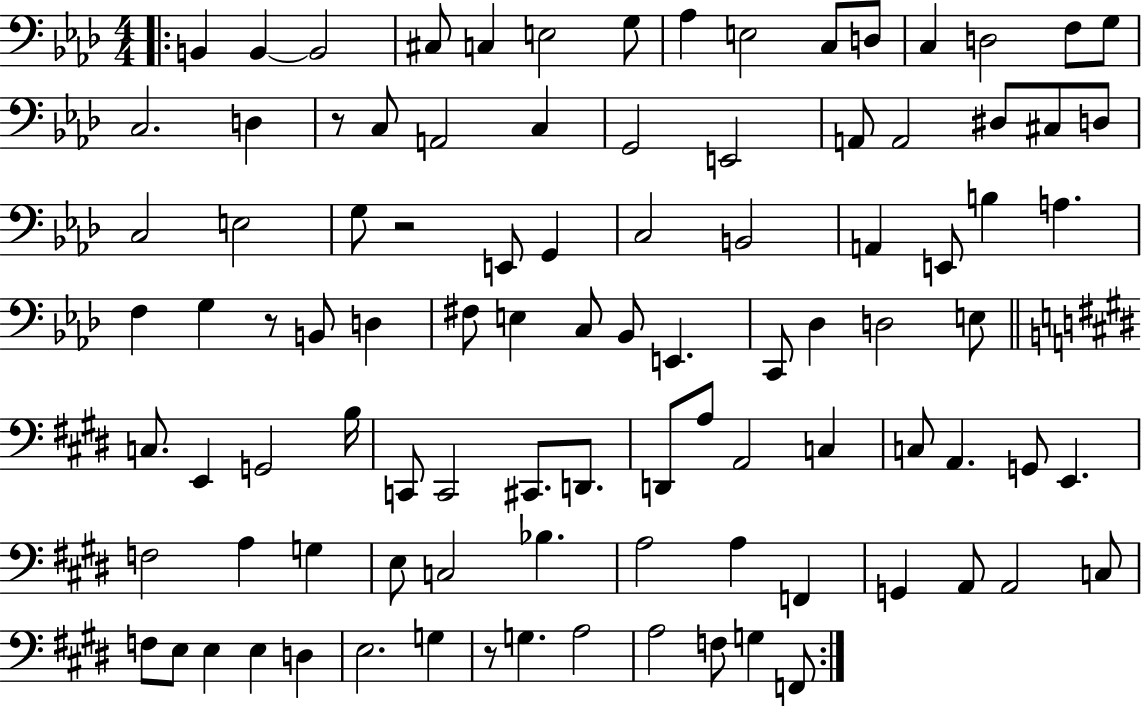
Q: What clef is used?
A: bass